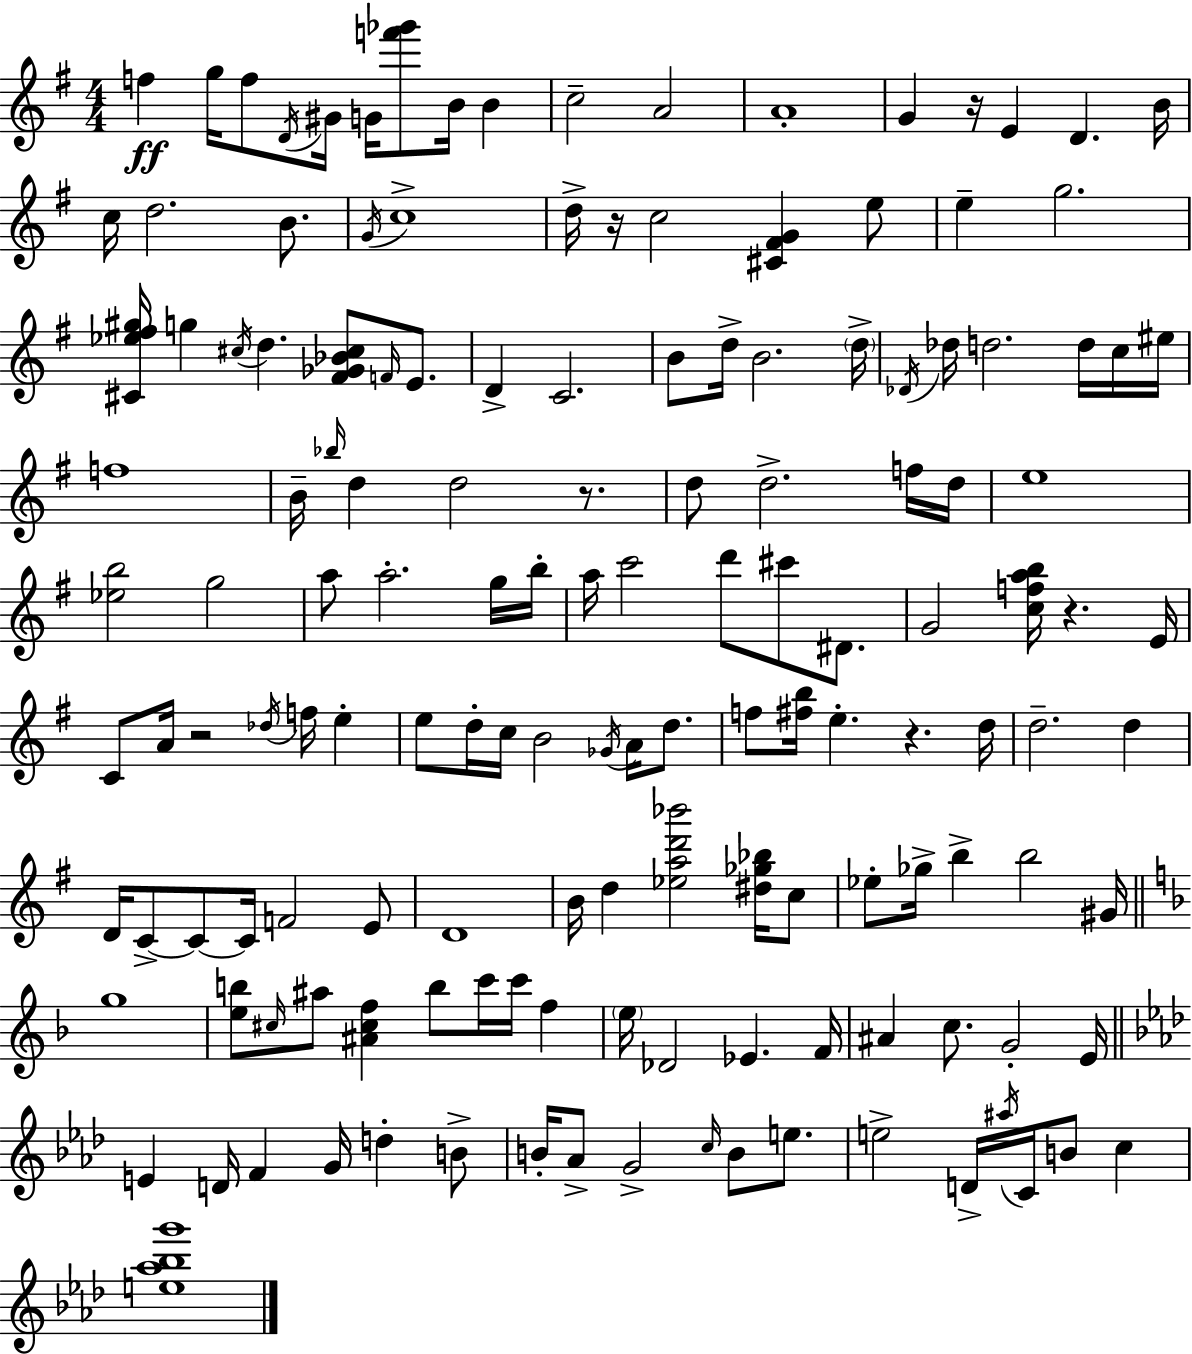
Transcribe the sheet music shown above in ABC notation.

X:1
T:
M:4/4
L:1/8
K:G
!ff!=f2 g/2 =f {/D/2} ^G/2 =G/2 [=f'_g'] B/2 B2 | !tenuto!c4 A4 | .A8 | G2 z/2 E2 D3 B/2 |
c/2 d6 B3/2 | {/G/2} !accent!c8 | !accent!d/2 z/2 c4 [^CFG]2 e | !tenuto!e2 g6 |
[^C_ef^g]/2 =g2 {/^c/2} d3 [F_G_B^c] {=F/2} =E3/2 | !accent!D2 C6 | B !accent!d/2 B6 !accent!d/2 | {/_D/2} _d/2 =d6 =d/2 c/2 ^e/2 |
=f8 | !tenuto!B/2 {_b/2} d2 d4 z3/2 | d !accent!d6 =f/2 d/2 | e8 |
[_eb]4 g4 | a .a6 g/2 .b/2 | a/2 c'4 d' ^c' ^D3/2 | G4 [c=fab]/2 z3 E/2 |
C A/2 z4 {/_d/2} =f/2 .e2 | e .d/2 c/2 B4 {/_G/2} A/2 d3/2 | =f [^fb]/2 .e3 z3 d/2 | !tenuto!d6 d2 |
D/2 !accent!C- C- C/2 =F4 E | D8 | B/2 d2 [_ead'_b']4 [^d_g_b]/2 c | ._e !accent!_g/2 !accent!b2 b4 ^G/2 ||
K:F
g8 | [e=b] {^c/2} ^a [^A^cf]2 =b =c'/2 =c'/2 f2 | e/2 _D4 _E3 F/2 | ^A2 c3/2 .G4 E/2 ||
K:Ab
=E2 =D/2 F2 G/2 .=d2 !accent!=B | .=B/2 !accent!A !accent!G4 {c/2} =B =e3/2 | !accent!=e4 !accent!=D/2 {/^a/2} C/2 =B c2 | [=eabg']8 |]